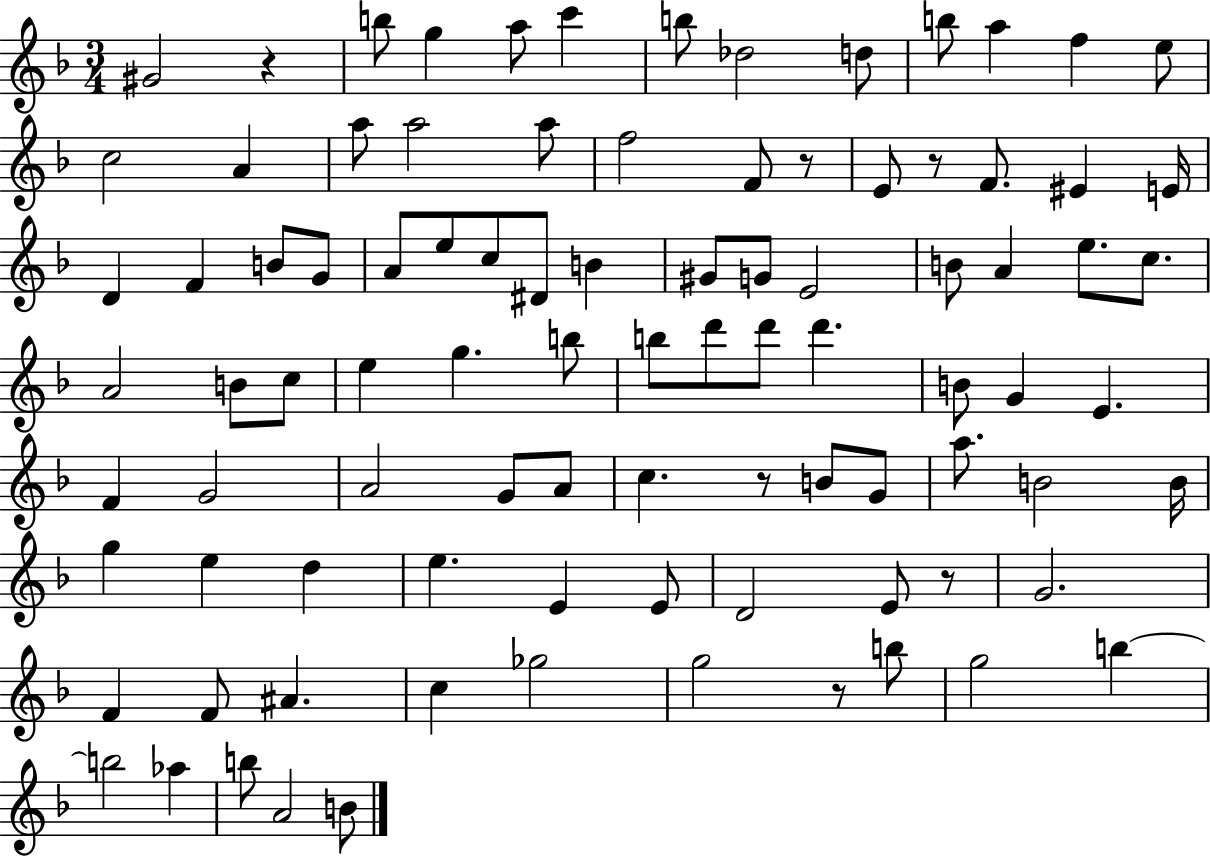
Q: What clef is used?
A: treble